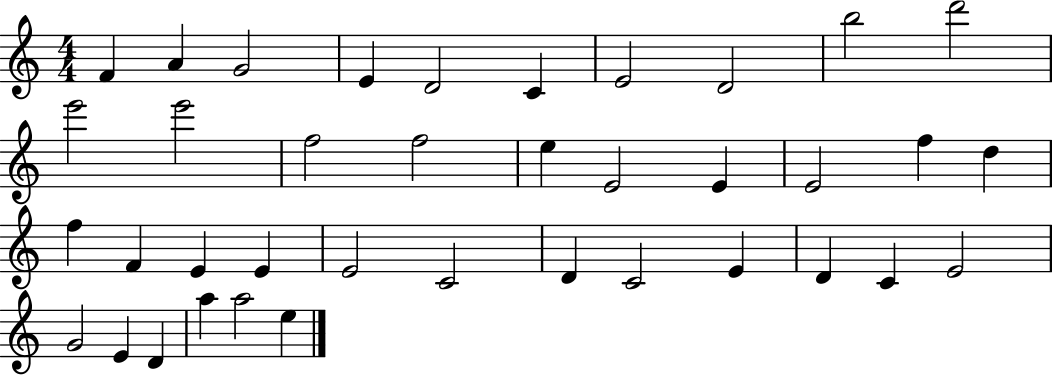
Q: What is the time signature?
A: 4/4